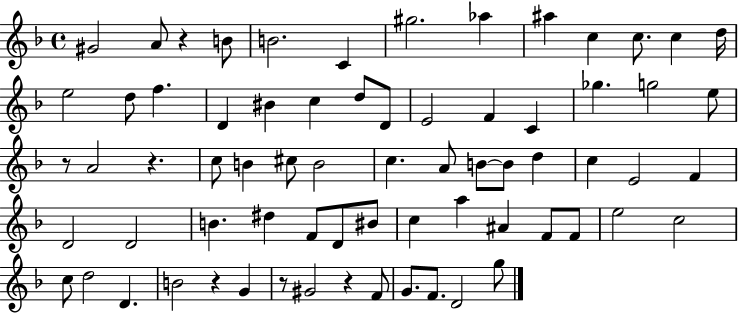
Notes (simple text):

G#4/h A4/e R/q B4/e B4/h. C4/q G#5/h. Ab5/q A#5/q C5/q C5/e. C5/q D5/s E5/h D5/e F5/q. D4/q B#4/q C5/q D5/e D4/e E4/h F4/q C4/q Gb5/q. G5/h E5/e R/e A4/h R/q. C5/e B4/q C#5/e B4/h C5/q. A4/e B4/e B4/e D5/q C5/q E4/h F4/q D4/h D4/h B4/q. D#5/q F4/e D4/e B#4/e C5/q A5/q A#4/q F4/e F4/e E5/h C5/h C5/e D5/h D4/q. B4/h R/q G4/q R/e G#4/h R/q F4/e G4/e. F4/e. D4/h G5/e